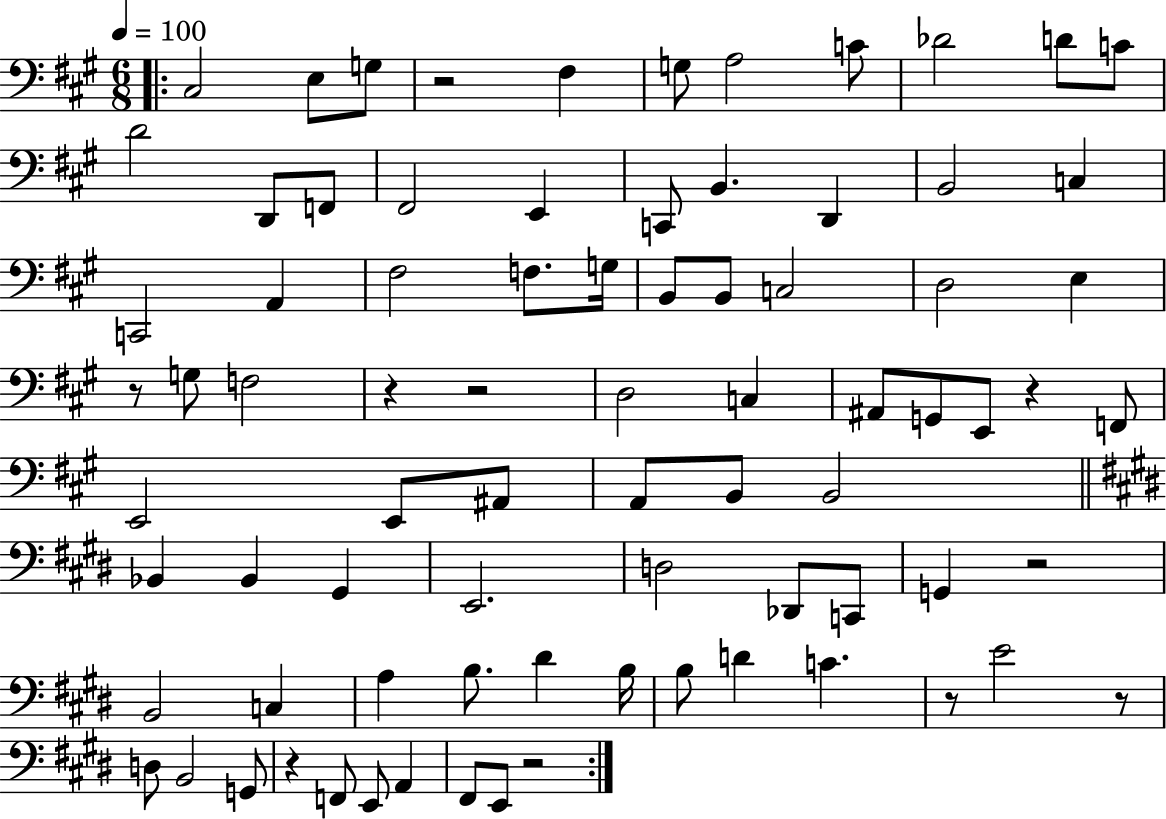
{
  \clef bass
  \numericTimeSignature
  \time 6/8
  \key a \major
  \tempo 4 = 100
  \repeat volta 2 { \bar ".|:" cis2 e8 g8 | r2 fis4 | g8 a2 c'8 | des'2 d'8 c'8 | \break d'2 d,8 f,8 | fis,2 e,4 | c,8 b,4. d,4 | b,2 c4 | \break c,2 a,4 | fis2 f8. g16 | b,8 b,8 c2 | d2 e4 | \break r8 g8 f2 | r4 r2 | d2 c4 | ais,8 g,8 e,8 r4 f,8 | \break e,2 e,8 ais,8 | a,8 b,8 b,2 | \bar "||" \break \key e \major bes,4 bes,4 gis,4 | e,2. | d2 des,8 c,8 | g,4 r2 | \break b,2 c4 | a4 b8. dis'4 b16 | b8 d'4 c'4. | r8 e'2 r8 | \break d8 b,2 g,8 | r4 f,8 e,8 a,4 | fis,8 e,8 r2 | }
}